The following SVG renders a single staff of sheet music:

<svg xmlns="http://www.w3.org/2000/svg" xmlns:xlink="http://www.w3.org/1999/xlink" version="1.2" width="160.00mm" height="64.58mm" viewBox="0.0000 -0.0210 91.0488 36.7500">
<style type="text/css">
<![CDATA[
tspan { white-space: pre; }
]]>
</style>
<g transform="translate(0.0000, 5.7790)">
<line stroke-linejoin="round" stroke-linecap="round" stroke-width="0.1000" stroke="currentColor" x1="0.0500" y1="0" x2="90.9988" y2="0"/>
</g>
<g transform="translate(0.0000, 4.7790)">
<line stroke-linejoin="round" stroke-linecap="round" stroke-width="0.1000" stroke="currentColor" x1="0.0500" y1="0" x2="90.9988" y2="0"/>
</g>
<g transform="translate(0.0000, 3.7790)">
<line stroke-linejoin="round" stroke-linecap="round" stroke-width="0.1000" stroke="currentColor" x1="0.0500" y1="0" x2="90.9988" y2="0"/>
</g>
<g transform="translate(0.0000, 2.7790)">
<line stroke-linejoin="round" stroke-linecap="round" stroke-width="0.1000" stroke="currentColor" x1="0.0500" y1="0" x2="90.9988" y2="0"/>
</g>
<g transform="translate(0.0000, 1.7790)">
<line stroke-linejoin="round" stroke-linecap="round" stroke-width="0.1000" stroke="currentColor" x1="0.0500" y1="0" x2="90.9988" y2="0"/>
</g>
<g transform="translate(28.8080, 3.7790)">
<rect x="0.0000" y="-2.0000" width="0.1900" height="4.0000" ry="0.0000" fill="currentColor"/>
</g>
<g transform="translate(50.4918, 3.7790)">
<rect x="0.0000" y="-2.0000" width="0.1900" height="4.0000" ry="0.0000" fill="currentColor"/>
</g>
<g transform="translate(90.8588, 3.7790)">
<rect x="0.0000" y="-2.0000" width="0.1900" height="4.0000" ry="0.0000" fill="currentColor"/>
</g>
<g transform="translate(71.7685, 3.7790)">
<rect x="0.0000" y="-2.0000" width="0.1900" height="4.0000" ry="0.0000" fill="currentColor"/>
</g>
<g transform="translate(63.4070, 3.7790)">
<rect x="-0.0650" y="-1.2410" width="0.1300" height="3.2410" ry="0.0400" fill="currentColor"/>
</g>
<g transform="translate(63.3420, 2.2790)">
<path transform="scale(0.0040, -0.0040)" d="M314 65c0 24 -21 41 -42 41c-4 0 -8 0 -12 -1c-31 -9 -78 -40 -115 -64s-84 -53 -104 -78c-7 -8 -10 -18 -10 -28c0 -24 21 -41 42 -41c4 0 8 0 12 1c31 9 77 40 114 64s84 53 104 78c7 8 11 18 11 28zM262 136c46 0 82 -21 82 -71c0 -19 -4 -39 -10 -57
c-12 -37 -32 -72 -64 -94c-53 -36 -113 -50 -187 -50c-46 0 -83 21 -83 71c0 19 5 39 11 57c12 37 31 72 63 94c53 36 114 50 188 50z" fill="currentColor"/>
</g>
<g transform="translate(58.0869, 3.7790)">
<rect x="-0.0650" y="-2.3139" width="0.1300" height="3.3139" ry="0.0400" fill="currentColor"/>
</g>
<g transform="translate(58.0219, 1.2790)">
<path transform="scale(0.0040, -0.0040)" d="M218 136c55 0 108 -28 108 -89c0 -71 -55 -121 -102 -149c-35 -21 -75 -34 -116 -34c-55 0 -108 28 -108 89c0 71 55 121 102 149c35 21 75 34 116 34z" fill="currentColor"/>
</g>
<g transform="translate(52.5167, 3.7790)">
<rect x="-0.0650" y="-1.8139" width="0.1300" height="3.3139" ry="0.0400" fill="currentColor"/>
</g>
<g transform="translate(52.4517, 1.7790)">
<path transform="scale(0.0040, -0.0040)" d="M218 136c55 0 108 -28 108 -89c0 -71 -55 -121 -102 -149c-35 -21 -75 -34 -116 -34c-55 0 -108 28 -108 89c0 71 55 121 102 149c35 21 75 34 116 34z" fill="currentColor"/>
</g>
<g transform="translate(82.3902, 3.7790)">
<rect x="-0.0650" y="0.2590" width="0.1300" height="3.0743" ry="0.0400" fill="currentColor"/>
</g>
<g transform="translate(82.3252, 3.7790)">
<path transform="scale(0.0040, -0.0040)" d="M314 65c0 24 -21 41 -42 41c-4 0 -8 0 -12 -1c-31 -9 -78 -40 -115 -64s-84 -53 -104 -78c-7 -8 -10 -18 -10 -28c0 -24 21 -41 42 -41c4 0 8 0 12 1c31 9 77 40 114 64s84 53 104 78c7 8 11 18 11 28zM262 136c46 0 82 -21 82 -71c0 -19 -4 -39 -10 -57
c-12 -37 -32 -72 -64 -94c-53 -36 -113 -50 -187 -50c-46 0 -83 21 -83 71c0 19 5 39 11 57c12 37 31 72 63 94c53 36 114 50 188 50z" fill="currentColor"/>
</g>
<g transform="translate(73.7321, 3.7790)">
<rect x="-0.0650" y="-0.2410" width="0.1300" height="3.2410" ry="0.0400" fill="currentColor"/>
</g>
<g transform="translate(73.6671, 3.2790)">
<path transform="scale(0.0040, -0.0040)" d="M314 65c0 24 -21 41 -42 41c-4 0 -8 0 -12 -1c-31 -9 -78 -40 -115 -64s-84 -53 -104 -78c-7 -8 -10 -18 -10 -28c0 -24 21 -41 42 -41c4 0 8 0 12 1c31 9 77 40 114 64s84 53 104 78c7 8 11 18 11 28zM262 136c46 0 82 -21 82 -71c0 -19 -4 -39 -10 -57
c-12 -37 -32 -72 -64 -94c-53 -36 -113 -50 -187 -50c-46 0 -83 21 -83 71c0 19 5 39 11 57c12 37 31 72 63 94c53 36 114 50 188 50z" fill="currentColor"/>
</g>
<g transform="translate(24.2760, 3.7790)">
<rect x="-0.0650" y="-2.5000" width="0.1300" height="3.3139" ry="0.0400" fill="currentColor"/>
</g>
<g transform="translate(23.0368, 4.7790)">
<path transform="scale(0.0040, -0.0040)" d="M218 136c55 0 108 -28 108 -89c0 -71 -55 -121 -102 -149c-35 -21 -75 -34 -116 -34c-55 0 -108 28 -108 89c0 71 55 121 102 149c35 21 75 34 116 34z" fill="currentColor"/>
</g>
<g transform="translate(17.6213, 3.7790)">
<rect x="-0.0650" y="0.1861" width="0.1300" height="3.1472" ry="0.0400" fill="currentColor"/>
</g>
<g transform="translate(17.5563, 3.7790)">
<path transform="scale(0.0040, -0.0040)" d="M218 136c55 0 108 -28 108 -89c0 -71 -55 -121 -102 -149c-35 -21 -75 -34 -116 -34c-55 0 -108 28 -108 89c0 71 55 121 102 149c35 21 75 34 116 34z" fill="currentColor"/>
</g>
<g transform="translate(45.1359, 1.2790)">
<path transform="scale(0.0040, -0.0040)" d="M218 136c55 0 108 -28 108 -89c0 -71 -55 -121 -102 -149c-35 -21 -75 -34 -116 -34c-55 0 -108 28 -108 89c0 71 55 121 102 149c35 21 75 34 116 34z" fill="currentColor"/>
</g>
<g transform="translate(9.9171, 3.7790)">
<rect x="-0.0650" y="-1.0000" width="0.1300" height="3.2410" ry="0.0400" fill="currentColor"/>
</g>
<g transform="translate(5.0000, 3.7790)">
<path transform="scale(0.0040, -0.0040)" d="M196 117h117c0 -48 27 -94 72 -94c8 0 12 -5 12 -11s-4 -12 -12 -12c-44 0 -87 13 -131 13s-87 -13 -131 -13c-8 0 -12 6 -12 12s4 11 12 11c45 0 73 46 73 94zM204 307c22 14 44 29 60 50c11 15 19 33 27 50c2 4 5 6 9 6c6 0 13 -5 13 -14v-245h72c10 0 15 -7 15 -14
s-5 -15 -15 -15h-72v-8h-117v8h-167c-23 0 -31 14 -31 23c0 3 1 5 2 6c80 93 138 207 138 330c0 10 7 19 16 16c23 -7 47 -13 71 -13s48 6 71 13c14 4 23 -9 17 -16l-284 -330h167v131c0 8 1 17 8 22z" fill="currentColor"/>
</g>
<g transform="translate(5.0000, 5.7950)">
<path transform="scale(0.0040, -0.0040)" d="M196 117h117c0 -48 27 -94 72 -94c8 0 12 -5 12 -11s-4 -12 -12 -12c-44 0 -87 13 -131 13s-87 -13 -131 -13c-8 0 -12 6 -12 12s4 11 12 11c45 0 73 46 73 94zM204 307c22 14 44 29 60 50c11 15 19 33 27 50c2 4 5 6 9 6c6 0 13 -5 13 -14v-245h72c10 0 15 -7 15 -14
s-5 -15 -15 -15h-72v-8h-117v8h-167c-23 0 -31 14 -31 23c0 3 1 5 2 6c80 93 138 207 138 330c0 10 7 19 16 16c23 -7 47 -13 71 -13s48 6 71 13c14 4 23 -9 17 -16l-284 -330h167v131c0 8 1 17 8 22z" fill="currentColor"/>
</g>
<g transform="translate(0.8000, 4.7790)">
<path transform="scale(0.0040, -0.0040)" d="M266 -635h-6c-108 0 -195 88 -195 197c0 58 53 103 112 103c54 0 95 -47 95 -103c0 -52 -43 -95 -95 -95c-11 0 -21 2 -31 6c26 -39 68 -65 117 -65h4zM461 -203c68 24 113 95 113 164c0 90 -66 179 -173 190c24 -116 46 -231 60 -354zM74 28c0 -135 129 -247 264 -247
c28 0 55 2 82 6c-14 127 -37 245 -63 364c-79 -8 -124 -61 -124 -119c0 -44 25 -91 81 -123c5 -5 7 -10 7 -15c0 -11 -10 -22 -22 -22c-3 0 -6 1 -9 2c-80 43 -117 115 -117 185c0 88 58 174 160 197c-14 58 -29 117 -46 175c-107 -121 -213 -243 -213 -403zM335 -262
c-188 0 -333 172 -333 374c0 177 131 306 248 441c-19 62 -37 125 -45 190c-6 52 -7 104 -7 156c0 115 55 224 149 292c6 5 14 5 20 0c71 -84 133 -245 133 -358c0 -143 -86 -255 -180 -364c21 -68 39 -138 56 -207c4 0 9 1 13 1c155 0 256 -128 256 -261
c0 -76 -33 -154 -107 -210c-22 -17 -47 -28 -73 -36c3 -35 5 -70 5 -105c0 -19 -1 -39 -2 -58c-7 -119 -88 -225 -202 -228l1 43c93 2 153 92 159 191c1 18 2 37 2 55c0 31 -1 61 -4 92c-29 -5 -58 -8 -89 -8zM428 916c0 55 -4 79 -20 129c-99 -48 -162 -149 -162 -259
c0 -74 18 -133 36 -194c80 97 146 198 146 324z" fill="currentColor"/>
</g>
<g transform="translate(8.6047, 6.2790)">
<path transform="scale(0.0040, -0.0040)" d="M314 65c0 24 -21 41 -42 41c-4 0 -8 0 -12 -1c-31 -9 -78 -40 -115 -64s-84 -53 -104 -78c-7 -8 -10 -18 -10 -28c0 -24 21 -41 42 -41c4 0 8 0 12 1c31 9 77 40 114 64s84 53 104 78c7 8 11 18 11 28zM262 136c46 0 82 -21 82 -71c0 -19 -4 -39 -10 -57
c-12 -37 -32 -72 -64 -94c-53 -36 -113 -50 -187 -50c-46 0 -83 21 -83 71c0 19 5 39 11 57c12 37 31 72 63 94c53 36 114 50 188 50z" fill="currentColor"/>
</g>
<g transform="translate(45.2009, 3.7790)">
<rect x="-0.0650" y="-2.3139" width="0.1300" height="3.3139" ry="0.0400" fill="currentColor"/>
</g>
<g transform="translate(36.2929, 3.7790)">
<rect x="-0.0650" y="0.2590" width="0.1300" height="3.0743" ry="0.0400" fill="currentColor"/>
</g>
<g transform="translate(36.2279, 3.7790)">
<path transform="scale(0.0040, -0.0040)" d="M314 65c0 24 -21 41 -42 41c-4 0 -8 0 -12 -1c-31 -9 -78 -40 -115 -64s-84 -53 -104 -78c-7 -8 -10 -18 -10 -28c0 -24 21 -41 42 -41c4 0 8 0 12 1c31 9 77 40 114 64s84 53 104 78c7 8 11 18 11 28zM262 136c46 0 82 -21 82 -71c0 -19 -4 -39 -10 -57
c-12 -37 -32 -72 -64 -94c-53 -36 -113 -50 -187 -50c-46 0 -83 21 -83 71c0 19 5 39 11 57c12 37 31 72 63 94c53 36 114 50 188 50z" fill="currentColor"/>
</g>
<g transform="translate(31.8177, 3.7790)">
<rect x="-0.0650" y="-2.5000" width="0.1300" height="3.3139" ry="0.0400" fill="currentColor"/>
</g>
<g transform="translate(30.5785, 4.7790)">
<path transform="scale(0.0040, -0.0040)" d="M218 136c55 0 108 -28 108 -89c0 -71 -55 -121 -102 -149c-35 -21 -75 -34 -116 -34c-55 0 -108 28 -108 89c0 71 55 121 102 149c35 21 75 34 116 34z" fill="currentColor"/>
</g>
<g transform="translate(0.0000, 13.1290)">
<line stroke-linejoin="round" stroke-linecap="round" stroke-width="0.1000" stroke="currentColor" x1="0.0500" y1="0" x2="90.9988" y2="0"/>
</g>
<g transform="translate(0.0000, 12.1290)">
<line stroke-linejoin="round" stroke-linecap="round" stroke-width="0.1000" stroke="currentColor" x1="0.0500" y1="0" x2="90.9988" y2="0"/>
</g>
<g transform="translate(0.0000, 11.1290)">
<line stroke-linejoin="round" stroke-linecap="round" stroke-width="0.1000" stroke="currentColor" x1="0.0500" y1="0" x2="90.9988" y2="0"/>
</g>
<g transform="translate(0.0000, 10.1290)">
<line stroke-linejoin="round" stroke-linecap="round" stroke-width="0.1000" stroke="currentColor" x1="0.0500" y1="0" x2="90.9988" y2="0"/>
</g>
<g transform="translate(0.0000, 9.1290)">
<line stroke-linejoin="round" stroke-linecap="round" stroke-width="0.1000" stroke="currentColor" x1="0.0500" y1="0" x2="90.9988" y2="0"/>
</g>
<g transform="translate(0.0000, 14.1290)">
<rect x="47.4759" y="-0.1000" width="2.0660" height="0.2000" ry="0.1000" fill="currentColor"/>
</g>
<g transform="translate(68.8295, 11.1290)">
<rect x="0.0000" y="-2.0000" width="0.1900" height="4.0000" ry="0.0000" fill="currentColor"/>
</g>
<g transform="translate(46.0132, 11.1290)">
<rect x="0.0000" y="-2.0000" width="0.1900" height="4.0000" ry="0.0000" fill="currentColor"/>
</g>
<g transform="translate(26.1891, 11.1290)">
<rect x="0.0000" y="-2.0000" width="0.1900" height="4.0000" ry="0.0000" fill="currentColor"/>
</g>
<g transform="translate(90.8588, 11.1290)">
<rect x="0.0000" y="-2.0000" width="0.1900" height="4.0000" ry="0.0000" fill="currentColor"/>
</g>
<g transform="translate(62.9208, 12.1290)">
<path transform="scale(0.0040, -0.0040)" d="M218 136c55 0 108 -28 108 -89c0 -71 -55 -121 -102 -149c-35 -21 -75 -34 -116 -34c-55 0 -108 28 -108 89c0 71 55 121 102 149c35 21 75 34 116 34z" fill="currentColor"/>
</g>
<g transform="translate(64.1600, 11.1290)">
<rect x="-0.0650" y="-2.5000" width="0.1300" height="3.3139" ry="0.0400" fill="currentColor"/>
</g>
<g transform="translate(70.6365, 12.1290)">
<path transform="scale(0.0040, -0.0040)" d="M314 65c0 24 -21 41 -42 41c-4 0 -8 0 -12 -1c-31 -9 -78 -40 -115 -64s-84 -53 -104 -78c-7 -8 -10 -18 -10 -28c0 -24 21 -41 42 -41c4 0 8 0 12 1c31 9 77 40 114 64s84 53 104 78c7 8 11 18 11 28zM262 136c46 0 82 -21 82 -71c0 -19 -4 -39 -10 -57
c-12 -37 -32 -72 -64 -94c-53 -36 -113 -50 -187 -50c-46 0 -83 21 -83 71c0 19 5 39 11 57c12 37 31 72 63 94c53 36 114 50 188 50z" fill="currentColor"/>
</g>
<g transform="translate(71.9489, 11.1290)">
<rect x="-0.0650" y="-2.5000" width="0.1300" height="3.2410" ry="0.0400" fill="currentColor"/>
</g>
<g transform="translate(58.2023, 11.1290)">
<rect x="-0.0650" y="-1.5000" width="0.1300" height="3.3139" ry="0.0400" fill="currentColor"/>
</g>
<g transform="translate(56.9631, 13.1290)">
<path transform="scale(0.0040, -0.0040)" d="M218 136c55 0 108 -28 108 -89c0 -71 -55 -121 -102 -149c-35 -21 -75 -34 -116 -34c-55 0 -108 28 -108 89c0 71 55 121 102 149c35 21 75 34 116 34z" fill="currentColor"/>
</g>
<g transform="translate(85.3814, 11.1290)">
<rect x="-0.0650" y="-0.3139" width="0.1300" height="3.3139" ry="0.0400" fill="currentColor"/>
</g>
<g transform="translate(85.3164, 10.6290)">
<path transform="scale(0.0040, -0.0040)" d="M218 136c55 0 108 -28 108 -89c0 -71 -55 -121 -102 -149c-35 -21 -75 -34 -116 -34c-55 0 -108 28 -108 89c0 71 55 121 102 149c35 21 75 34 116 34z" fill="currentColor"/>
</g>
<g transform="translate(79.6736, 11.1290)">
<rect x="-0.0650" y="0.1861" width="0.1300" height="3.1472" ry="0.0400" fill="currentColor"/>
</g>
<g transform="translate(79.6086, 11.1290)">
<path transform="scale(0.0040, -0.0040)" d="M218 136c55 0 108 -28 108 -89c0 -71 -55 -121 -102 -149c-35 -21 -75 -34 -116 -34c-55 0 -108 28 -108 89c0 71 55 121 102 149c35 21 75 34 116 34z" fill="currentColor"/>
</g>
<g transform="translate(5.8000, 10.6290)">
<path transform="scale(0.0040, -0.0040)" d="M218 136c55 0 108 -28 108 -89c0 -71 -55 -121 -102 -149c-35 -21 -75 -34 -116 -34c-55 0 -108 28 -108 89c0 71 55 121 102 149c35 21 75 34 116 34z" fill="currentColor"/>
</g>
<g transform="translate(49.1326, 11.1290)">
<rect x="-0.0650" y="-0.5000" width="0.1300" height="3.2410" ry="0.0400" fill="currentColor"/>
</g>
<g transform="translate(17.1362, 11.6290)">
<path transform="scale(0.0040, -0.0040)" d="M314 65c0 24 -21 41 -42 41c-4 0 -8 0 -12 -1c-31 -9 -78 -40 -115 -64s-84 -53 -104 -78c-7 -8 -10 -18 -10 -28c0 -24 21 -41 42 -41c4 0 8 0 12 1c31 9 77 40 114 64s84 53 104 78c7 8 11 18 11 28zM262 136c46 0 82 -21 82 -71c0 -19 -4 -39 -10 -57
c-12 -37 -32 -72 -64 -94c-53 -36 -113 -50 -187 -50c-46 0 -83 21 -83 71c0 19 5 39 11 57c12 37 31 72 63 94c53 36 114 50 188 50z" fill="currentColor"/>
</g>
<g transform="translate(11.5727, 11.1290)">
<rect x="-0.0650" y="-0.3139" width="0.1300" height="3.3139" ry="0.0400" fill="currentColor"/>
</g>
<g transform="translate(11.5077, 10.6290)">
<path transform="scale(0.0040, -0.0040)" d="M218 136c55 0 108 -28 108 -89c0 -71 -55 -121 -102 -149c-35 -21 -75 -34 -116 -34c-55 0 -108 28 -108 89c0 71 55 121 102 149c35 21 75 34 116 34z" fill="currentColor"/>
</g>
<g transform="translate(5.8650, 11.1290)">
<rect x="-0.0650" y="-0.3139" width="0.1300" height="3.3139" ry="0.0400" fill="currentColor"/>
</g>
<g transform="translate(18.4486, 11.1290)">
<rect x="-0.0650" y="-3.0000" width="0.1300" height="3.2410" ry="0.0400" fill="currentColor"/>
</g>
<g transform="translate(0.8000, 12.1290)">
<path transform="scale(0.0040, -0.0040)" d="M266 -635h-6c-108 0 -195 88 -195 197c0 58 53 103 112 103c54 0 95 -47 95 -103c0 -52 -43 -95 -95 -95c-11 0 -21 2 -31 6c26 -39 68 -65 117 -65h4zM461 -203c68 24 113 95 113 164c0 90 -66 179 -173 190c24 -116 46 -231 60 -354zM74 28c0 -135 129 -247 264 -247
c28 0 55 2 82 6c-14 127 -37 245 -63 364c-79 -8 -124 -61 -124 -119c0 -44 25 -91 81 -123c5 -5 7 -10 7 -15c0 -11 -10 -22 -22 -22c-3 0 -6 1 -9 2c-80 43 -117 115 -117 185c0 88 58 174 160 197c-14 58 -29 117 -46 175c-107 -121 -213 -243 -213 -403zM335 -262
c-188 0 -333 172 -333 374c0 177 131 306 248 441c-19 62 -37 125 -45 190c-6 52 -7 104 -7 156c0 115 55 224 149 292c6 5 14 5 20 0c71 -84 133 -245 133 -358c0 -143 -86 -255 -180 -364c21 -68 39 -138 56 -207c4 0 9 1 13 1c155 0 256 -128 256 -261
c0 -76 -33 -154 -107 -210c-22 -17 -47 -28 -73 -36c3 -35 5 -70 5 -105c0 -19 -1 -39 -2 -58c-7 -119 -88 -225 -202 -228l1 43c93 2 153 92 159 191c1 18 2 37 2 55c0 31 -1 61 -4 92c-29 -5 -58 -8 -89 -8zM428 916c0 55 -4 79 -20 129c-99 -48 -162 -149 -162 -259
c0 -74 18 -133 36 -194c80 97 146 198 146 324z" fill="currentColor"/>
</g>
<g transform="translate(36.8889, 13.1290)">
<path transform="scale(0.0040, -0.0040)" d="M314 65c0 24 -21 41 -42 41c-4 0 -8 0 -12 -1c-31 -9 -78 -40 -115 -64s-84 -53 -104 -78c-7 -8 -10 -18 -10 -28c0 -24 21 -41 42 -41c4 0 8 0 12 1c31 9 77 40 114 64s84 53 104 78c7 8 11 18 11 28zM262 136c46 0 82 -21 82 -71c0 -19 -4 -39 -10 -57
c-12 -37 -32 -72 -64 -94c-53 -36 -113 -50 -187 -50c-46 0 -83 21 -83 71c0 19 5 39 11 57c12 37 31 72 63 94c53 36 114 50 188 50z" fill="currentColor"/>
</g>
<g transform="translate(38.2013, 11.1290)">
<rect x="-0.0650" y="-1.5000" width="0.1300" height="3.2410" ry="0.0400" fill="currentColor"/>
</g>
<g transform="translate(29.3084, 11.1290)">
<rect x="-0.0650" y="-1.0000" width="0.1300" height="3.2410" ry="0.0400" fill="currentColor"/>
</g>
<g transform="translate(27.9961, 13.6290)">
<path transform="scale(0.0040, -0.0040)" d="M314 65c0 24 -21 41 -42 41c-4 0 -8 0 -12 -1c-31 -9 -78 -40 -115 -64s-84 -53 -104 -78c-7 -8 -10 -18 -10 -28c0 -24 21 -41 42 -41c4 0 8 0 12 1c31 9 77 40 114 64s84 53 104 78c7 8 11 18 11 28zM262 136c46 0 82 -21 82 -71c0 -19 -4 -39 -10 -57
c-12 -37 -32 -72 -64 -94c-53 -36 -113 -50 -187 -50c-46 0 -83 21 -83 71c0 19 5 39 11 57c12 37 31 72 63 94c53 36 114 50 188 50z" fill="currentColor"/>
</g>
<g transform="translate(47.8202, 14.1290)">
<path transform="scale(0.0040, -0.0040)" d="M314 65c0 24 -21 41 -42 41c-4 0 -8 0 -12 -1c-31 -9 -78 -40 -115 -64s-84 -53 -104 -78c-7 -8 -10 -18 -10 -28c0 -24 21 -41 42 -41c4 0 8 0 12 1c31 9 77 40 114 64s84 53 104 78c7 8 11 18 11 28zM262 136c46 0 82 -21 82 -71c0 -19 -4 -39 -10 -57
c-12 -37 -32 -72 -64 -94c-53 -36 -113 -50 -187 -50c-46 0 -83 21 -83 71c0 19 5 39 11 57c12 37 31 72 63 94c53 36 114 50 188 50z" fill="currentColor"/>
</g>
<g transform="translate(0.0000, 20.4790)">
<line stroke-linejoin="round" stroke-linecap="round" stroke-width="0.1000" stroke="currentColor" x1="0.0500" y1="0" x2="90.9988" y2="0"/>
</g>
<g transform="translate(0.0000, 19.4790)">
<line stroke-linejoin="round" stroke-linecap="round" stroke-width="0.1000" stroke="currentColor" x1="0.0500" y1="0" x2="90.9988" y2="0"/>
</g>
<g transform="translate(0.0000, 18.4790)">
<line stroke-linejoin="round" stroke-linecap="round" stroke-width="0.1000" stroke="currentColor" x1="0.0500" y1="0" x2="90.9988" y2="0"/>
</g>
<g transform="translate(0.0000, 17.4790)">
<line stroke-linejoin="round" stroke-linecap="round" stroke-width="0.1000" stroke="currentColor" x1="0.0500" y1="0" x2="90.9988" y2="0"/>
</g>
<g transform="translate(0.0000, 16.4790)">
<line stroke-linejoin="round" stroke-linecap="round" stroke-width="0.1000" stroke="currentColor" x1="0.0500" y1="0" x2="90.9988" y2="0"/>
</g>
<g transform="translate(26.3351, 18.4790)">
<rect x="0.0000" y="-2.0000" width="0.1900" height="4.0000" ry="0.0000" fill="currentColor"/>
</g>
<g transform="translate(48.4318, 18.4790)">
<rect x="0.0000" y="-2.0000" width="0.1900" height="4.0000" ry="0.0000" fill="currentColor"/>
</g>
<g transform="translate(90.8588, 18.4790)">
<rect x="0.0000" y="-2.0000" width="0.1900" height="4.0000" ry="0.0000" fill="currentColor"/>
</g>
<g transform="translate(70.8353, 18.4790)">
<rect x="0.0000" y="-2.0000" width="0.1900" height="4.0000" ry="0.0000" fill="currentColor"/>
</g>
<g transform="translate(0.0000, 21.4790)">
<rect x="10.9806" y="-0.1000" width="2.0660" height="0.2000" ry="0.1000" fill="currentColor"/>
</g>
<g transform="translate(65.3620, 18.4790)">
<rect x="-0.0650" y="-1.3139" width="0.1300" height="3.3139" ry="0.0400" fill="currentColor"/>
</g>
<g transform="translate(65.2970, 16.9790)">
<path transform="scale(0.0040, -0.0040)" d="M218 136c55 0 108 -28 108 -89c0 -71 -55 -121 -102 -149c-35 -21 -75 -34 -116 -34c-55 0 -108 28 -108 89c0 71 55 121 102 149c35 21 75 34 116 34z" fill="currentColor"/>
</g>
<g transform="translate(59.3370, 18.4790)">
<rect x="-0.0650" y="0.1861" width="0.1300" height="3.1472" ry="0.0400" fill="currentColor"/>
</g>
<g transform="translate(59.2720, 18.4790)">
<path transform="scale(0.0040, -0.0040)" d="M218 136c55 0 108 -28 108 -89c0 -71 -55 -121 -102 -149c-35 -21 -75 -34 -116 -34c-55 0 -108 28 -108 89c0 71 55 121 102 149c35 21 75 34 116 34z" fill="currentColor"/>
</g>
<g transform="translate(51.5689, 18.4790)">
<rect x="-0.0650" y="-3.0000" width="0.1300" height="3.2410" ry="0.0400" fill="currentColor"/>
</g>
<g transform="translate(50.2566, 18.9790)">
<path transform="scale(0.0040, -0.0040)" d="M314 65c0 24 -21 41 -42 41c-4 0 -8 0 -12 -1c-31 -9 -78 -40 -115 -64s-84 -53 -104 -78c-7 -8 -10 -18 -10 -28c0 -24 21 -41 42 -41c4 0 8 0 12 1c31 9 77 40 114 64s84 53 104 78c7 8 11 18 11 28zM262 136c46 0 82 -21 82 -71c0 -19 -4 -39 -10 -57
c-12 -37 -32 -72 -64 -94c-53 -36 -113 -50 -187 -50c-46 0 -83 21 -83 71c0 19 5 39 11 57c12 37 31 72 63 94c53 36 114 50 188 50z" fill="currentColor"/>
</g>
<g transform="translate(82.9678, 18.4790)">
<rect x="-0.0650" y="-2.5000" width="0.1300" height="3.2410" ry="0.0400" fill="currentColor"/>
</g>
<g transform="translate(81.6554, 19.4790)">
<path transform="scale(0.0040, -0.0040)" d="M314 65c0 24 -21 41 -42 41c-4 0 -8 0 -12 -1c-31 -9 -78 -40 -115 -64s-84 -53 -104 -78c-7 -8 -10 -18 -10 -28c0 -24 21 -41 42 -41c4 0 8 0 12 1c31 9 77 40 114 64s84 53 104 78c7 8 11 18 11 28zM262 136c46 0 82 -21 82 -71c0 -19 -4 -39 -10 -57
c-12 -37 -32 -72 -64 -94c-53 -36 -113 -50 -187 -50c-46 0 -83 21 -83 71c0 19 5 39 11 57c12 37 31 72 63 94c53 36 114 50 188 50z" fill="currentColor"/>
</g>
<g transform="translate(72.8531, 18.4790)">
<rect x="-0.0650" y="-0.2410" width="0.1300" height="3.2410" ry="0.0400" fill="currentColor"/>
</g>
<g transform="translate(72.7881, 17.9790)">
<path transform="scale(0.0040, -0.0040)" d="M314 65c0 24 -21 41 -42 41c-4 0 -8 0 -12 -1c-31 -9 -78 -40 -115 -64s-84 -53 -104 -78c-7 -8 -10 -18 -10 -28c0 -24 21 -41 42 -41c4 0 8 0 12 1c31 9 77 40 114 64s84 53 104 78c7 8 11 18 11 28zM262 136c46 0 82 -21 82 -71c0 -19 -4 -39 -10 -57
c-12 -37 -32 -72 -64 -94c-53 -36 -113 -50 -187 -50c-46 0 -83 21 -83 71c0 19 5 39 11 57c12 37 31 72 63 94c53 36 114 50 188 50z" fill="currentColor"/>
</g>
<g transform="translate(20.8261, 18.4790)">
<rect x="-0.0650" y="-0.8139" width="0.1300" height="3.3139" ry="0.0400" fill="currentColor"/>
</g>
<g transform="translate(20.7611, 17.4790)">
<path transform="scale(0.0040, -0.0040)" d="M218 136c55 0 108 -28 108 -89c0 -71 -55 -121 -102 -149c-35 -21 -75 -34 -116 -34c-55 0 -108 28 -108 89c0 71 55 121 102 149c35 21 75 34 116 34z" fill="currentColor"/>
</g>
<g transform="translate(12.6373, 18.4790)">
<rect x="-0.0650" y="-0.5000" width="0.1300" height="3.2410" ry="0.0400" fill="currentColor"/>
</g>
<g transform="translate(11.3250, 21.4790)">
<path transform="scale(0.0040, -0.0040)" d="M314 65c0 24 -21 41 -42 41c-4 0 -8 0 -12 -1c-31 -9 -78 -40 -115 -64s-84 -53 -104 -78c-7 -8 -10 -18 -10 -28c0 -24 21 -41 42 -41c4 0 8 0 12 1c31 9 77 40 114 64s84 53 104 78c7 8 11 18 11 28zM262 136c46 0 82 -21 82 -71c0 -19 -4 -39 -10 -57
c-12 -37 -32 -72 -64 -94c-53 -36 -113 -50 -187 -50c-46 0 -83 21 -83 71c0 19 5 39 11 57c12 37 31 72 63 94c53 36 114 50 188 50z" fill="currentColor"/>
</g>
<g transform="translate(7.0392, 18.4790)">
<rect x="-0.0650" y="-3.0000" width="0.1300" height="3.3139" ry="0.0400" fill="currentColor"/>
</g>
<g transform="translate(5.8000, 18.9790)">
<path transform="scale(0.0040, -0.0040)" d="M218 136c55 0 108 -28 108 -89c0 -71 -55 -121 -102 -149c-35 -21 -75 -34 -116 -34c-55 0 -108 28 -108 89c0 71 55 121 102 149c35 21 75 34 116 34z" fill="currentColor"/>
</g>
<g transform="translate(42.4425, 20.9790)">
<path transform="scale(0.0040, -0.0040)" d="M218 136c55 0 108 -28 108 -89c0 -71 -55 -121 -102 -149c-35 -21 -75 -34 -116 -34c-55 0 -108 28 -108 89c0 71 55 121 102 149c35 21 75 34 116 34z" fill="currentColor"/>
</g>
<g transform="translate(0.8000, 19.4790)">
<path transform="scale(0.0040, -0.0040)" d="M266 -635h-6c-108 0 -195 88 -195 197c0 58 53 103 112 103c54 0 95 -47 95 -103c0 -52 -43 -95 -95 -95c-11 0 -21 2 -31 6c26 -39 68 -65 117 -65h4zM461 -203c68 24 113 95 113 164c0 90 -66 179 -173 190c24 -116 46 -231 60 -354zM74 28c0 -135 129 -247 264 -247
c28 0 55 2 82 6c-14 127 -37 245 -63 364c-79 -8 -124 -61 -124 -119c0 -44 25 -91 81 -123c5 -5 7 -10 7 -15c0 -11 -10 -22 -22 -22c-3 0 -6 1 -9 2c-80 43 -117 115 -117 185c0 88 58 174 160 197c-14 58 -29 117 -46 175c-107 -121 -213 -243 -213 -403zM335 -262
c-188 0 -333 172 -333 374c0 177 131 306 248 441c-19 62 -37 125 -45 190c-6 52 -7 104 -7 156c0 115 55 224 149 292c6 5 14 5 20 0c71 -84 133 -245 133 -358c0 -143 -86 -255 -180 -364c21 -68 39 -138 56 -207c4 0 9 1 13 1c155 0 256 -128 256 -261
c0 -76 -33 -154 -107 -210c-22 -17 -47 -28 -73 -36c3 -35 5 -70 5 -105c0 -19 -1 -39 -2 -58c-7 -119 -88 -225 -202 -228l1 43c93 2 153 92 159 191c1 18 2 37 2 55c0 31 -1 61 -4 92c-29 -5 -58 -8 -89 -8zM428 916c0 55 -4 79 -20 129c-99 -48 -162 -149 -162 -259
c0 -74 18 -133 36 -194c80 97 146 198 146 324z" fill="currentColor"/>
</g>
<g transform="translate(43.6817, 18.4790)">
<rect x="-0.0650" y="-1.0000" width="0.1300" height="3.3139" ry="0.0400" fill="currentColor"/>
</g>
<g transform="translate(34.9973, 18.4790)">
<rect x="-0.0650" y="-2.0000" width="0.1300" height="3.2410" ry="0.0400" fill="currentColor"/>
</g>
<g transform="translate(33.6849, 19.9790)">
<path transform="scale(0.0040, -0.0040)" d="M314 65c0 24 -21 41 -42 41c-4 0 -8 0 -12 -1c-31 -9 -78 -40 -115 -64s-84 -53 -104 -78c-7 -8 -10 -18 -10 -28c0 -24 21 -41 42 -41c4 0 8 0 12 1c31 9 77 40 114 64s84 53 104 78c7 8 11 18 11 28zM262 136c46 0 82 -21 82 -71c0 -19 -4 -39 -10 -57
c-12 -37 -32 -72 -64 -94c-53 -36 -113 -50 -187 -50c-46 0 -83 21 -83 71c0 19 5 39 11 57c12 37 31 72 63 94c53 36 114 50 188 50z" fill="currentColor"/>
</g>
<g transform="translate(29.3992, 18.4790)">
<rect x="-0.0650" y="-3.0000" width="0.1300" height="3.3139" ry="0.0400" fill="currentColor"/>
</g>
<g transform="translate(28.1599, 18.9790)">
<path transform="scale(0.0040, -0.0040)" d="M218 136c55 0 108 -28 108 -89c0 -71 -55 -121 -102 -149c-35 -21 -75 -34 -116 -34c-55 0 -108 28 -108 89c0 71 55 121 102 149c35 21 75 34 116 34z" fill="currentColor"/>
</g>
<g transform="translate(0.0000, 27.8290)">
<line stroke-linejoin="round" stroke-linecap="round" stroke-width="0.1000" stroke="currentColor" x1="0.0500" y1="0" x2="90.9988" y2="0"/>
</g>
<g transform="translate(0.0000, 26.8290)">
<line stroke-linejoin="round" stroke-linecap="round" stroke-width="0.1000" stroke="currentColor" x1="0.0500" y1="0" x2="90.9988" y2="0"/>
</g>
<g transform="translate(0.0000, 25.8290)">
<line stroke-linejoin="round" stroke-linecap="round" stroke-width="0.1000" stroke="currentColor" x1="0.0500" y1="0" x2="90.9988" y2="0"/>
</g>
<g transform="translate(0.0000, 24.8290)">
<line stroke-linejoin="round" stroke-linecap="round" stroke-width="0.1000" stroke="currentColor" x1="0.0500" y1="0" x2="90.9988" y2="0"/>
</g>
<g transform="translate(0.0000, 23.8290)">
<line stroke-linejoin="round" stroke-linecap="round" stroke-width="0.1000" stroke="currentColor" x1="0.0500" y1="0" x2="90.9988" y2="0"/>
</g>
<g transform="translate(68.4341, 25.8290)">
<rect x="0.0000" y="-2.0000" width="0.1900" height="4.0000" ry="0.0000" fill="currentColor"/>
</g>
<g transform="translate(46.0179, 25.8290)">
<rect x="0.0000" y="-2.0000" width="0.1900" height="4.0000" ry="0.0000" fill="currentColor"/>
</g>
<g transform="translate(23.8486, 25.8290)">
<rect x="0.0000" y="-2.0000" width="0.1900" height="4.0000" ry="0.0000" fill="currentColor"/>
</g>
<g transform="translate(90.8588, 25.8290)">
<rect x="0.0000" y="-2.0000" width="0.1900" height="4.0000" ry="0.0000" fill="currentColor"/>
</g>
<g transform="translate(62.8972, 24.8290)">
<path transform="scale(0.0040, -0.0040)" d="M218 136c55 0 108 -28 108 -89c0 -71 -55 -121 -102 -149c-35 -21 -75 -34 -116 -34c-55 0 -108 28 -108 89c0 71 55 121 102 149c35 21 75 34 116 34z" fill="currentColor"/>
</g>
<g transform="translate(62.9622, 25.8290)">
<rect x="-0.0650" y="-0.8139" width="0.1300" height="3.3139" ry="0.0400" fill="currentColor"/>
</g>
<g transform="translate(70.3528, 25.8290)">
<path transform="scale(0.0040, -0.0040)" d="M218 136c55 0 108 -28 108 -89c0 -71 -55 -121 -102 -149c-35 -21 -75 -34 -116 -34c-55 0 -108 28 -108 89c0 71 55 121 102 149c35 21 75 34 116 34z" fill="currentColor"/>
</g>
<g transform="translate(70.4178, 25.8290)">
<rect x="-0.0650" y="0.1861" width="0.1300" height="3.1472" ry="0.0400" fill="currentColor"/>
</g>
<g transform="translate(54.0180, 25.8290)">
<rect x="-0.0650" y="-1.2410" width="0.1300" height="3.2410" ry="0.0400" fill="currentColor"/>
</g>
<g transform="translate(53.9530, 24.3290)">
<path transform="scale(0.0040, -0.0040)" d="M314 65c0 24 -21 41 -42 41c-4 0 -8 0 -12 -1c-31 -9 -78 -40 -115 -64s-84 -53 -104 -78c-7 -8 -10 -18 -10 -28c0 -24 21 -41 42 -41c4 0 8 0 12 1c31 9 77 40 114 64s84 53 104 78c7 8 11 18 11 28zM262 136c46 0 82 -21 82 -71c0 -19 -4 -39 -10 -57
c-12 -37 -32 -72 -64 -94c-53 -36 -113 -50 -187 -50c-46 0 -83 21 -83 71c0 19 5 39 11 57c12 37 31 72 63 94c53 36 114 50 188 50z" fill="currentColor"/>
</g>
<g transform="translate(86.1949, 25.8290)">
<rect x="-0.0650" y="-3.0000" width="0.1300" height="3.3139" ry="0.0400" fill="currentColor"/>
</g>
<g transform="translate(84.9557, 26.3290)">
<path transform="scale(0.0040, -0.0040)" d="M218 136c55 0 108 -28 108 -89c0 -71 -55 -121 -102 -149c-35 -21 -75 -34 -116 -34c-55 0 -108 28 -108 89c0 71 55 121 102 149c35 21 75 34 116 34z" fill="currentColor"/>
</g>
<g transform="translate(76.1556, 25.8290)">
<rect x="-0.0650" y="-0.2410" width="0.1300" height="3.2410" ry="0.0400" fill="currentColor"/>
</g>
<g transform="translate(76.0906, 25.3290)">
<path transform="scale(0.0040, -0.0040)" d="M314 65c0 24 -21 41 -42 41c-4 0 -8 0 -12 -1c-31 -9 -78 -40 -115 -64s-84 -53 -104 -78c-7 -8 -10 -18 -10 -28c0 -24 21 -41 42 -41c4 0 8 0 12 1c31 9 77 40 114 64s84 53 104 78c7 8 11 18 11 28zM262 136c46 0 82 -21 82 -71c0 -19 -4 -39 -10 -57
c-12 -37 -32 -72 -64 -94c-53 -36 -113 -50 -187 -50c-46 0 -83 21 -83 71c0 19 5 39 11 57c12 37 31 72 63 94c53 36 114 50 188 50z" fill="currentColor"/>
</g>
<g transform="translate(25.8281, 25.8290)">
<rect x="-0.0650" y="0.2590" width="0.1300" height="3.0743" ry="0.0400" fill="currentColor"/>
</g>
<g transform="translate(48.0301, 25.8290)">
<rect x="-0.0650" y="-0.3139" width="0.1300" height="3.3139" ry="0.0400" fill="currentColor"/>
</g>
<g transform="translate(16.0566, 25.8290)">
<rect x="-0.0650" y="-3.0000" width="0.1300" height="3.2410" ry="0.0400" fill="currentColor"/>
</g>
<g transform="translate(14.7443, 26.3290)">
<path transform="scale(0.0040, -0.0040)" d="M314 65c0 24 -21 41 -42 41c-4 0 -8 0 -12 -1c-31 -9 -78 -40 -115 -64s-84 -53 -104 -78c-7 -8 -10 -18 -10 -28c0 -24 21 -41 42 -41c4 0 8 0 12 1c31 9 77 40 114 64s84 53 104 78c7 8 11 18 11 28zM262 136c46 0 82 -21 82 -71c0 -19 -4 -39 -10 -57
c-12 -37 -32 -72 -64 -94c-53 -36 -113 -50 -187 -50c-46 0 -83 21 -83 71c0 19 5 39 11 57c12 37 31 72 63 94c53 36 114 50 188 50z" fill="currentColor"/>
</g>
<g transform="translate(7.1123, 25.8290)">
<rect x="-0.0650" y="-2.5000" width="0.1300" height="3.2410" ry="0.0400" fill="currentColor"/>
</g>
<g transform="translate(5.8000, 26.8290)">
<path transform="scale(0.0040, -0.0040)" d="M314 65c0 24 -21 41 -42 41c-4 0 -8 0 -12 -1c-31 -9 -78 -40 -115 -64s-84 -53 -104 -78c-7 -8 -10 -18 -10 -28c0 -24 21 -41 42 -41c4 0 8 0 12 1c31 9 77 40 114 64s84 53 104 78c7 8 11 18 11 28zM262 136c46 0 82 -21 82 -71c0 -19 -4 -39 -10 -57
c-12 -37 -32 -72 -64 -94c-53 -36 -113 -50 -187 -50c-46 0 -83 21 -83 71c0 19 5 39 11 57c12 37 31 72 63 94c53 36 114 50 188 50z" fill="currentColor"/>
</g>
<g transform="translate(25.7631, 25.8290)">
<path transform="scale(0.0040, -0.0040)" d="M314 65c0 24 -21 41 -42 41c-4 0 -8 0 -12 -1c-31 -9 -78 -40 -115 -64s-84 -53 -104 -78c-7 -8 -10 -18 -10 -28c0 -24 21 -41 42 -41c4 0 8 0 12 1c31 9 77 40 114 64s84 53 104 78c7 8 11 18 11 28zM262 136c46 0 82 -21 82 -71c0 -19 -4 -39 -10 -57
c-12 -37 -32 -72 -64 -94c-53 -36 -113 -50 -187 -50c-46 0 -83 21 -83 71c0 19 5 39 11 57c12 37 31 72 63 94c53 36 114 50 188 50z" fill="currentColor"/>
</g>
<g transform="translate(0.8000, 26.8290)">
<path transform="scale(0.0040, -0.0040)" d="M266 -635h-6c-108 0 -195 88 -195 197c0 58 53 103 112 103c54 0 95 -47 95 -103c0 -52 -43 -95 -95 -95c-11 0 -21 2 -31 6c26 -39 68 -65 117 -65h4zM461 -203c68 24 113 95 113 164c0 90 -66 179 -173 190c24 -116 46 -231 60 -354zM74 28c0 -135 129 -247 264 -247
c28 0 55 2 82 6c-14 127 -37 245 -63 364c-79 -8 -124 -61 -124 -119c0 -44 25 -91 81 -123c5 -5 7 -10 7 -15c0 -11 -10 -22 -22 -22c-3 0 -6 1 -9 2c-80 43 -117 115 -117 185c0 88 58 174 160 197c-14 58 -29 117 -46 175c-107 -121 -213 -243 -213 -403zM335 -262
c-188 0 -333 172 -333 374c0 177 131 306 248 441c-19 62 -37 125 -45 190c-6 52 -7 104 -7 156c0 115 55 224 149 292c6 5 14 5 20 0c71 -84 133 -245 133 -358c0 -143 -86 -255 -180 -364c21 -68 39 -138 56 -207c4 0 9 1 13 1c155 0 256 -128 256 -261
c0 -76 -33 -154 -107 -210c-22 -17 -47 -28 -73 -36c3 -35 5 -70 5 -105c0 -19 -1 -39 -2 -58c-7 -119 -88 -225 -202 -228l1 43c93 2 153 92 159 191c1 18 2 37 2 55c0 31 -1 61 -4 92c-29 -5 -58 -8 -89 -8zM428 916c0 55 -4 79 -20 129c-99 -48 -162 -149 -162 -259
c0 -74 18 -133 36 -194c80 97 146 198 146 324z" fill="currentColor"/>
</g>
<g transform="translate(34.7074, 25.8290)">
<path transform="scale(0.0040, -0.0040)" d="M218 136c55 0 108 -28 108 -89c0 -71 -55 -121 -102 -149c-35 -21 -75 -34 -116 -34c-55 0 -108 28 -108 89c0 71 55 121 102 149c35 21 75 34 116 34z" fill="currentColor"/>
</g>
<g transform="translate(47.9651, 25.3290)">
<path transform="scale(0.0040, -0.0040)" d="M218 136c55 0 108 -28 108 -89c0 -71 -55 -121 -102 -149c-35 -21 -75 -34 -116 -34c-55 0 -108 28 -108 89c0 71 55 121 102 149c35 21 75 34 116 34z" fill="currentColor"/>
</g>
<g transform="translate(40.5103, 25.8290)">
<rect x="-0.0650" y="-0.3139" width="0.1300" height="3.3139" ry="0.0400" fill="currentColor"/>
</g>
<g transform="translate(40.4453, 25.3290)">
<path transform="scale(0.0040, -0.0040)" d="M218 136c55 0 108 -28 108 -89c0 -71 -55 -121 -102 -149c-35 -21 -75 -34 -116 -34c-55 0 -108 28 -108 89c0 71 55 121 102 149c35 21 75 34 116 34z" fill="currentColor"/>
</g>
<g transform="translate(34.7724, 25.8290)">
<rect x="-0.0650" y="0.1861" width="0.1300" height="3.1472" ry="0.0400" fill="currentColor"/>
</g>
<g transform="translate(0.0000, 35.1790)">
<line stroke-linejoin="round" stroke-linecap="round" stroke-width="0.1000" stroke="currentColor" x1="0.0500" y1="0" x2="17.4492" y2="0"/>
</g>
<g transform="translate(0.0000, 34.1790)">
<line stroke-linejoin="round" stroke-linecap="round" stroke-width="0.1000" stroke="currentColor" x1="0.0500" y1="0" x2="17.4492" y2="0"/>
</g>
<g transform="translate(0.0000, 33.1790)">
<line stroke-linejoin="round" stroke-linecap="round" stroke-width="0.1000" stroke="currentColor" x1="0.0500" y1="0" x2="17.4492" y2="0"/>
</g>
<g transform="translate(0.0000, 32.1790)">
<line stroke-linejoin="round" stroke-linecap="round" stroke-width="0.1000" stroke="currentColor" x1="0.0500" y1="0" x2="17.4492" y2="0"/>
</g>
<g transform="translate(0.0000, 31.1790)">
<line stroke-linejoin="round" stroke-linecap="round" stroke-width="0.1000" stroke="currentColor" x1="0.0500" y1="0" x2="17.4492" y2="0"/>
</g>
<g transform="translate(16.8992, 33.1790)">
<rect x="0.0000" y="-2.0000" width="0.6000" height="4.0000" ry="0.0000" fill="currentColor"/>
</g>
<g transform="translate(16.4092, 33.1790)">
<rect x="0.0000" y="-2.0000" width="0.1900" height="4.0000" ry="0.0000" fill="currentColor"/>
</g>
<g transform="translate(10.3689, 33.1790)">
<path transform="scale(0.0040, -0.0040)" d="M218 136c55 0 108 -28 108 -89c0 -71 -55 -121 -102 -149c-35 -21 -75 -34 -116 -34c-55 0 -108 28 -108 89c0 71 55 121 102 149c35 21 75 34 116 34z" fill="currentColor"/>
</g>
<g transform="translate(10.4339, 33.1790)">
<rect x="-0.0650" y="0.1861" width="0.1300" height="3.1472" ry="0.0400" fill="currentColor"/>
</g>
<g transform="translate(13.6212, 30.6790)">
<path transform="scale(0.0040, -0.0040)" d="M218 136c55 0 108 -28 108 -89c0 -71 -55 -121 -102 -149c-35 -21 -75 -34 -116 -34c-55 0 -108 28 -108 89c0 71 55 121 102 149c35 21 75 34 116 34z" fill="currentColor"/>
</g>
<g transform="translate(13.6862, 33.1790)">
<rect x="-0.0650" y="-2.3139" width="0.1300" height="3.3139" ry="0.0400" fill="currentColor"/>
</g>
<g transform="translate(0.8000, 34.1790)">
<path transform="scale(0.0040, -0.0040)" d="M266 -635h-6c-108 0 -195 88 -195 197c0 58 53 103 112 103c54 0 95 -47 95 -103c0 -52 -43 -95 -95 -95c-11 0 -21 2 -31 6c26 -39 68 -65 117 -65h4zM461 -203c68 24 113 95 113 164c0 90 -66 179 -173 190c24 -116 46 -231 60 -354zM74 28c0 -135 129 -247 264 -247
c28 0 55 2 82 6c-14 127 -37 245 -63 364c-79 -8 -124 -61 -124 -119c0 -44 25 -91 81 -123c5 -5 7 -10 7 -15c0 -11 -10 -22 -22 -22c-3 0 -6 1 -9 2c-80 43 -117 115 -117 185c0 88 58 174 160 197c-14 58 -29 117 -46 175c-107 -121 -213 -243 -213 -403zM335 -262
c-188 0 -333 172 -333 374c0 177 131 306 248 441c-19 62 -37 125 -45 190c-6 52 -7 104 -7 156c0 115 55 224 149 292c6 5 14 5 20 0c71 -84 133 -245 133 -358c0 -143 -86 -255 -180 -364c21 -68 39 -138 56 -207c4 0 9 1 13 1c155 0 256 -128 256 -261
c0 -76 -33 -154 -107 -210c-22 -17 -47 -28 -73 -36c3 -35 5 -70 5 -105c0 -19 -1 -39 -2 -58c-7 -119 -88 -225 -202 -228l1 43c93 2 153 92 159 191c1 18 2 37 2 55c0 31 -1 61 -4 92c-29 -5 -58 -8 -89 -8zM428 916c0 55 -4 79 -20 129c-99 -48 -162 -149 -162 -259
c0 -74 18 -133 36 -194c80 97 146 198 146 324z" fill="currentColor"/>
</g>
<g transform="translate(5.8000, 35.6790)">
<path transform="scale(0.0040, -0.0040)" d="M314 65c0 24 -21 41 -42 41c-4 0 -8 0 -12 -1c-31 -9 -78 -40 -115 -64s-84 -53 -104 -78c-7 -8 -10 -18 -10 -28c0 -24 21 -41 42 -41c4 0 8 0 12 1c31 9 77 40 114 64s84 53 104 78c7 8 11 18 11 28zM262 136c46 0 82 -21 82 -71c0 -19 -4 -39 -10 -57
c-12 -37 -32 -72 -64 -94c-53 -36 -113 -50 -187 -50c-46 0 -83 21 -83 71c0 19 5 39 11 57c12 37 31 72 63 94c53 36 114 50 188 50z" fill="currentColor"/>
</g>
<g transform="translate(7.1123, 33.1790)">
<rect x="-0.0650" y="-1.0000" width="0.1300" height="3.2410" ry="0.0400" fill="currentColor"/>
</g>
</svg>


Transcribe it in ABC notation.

X:1
T:
M:4/4
L:1/8
K:C
D4 B2 G2 | G2 B4 g2 | f2 g2 e4 | c4 B4 |
c2 c2 A4 | D4 E4 | C4 E2 G2 | G4 B2 c2 |
A2 C4 d2 | A2 F4 D2 | A4 B2 e2 | c4 G4 |
G4 A4 | B4 B2 c2 | c2 e4 d2 | B2 c4 A2 |
D4 B2 g2 |]